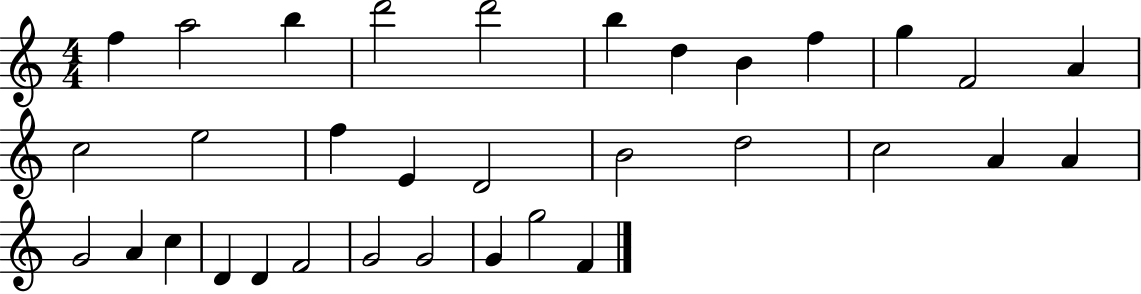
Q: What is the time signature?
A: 4/4